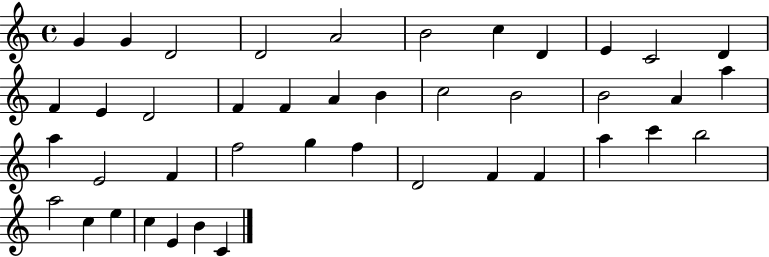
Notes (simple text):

G4/q G4/q D4/h D4/h A4/h B4/h C5/q D4/q E4/q C4/h D4/q F4/q E4/q D4/h F4/q F4/q A4/q B4/q C5/h B4/h B4/h A4/q A5/q A5/q E4/h F4/q F5/h G5/q F5/q D4/h F4/q F4/q A5/q C6/q B5/h A5/h C5/q E5/q C5/q E4/q B4/q C4/q